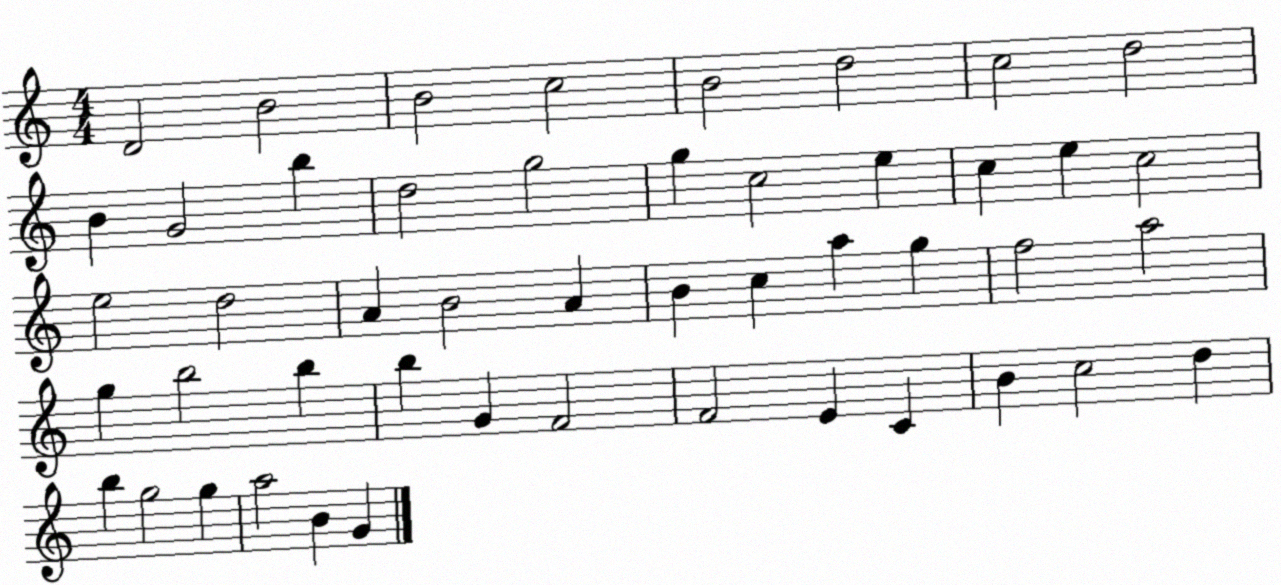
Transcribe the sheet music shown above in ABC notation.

X:1
T:
M:4/4
L:1/8
K:C
D4 B4 | B4 c4 | B4 d4 | c4 d4 |
B2 G4 b2 | d4 g4 | g2 c4 e2 | c2 e2 c4 |
e4 d4 | A2 B4 A2 | B2 c2 a2 g2 | f4 a4 |
g2 b4 b2 | b2 G2 F4 | F4 E2 C2 | B2 c4 d2 |
b2 g4 g2 | a4 B2 G2 |]